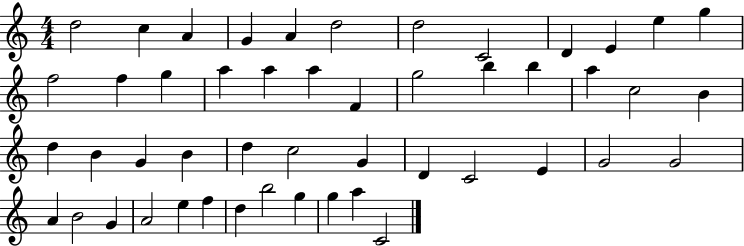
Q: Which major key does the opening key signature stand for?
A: C major